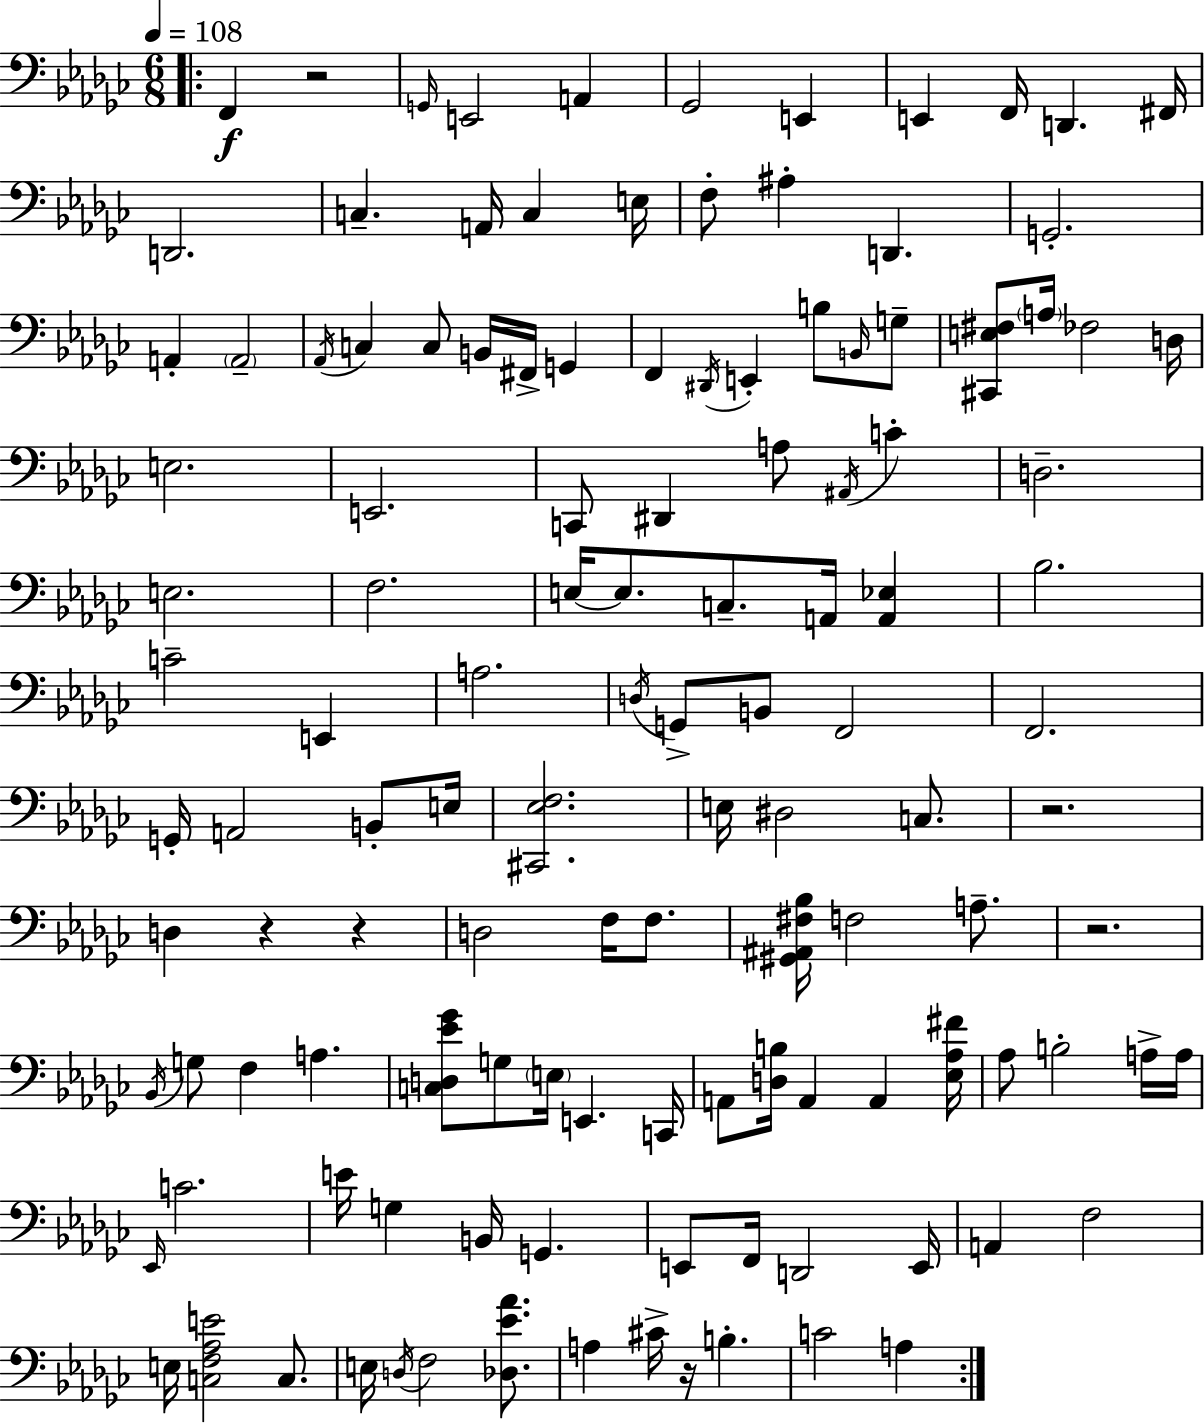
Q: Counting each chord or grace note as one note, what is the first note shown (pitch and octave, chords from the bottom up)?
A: F2